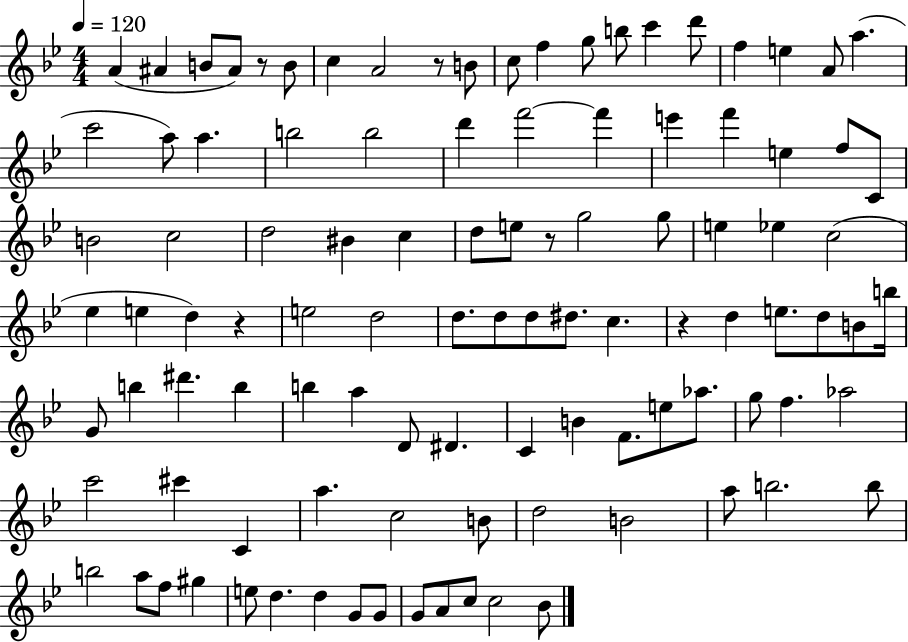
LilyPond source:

{
  \clef treble
  \numericTimeSignature
  \time 4/4
  \key bes \major
  \tempo 4 = 120
  a'4( ais'4 b'8 ais'8) r8 b'8 | c''4 a'2 r8 b'8 | c''8 f''4 g''8 b''8 c'''4 d'''8 | f''4 e''4 a'8 a''4.( | \break c'''2 a''8) a''4. | b''2 b''2 | d'''4 f'''2~ f'''4 | e'''4 f'''4 e''4 f''8 c'8 | \break b'2 c''2 | d''2 bis'4 c''4 | d''8 e''8 r8 g''2 g''8 | e''4 ees''4 c''2( | \break ees''4 e''4 d''4) r4 | e''2 d''2 | d''8. d''8 d''8 dis''8. c''4. | r4 d''4 e''8. d''8 b'8 b''16 | \break g'8 b''4 dis'''4. b''4 | b''4 a''4 d'8 dis'4. | c'4 b'4 f'8. e''8 aes''8. | g''8 f''4. aes''2 | \break c'''2 cis'''4 c'4 | a''4. c''2 b'8 | d''2 b'2 | a''8 b''2. b''8 | \break b''2 a''8 f''8 gis''4 | e''8 d''4. d''4 g'8 g'8 | g'8 a'8 c''8 c''2 bes'8 | \bar "|."
}